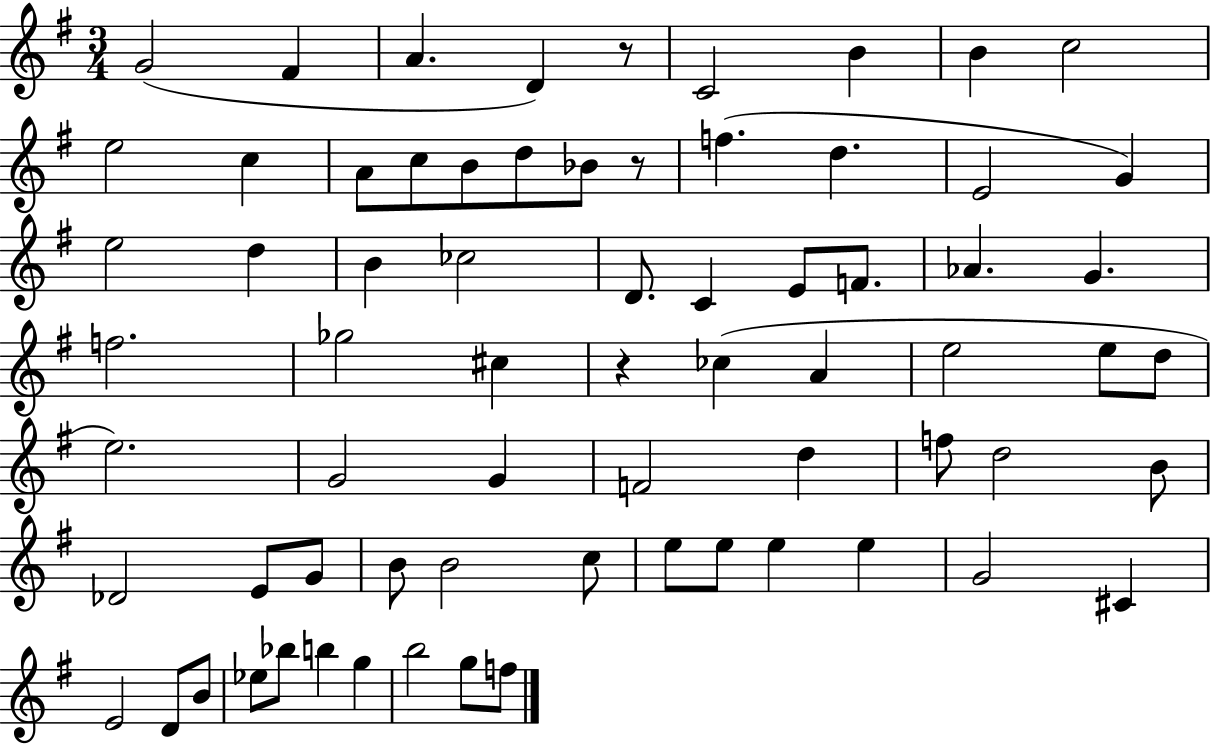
{
  \clef treble
  \numericTimeSignature
  \time 3/4
  \key g \major
  g'2( fis'4 | a'4. d'4) r8 | c'2 b'4 | b'4 c''2 | \break e''2 c''4 | a'8 c''8 b'8 d''8 bes'8 r8 | f''4.( d''4. | e'2 g'4) | \break e''2 d''4 | b'4 ces''2 | d'8. c'4 e'8 f'8. | aes'4. g'4. | \break f''2. | ges''2 cis''4 | r4 ces''4( a'4 | e''2 e''8 d''8 | \break e''2.) | g'2 g'4 | f'2 d''4 | f''8 d''2 b'8 | \break des'2 e'8 g'8 | b'8 b'2 c''8 | e''8 e''8 e''4 e''4 | g'2 cis'4 | \break e'2 d'8 b'8 | ees''8 bes''8 b''4 g''4 | b''2 g''8 f''8 | \bar "|."
}